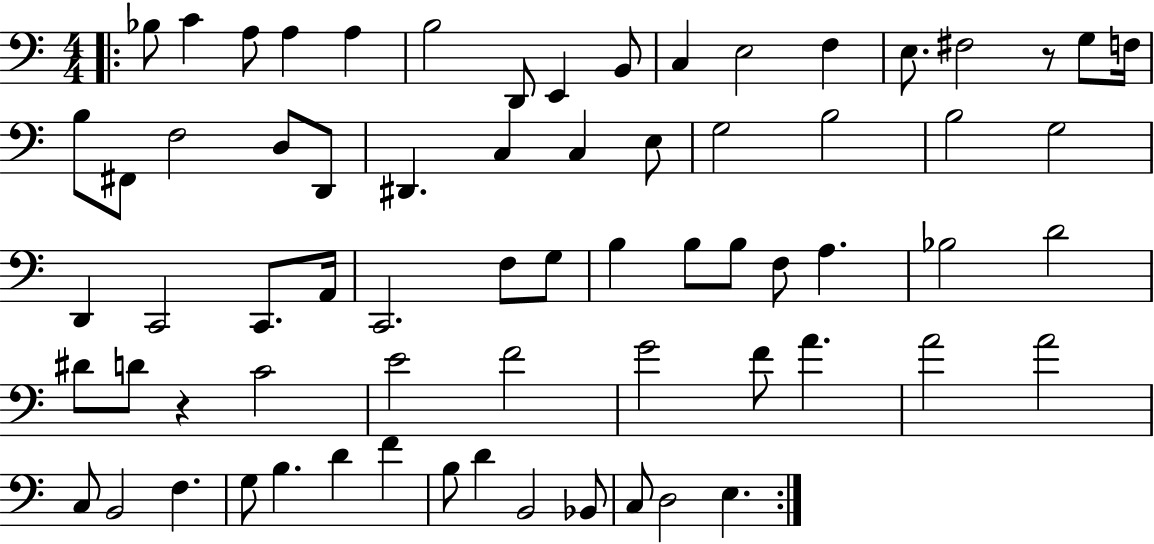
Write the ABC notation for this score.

X:1
T:
M:4/4
L:1/8
K:C clef=bass
|: _B, C2 A, A,2 A,2 | B,4 D,, E,,2 B,, | C,2 E,4 F,2 | E,3/2 ^F,4 z G, =F,/2 |
B, ^F,, =F,4 D, D,, | ^D,,3 C,2 C,2 E, | G,4 B,4 | B,4 G,4 |
D,,2 C,,4 C,,3/2 A,,/2 | C,,6 F, G, | B,2 B, B, F, A,3 | _B,4 D4 |
^D =D z2 C4 | E4 F4 | G4 F A3 | A4 A4 |
C, B,,4 F,3 | G, B,3 D2 F2 | B, D2 B,,4 _B,, | C, D,4 E,3 :|